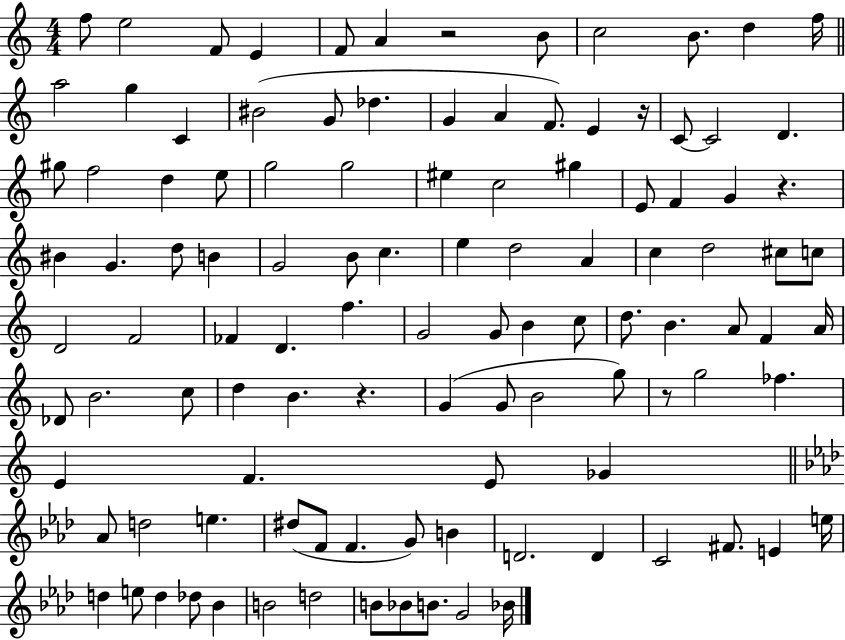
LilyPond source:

{
  \clef treble
  \numericTimeSignature
  \time 4/4
  \key c \major
  f''8 e''2 f'8 e'4 | f'8 a'4 r2 b'8 | c''2 b'8. d''4 f''16 | \bar "||" \break \key c \major a''2 g''4 c'4 | bis'2( g'8 des''4. | g'4 a'4 f'8.) e'4 r16 | c'8~ c'2 d'4. | \break gis''8 f''2 d''4 e''8 | g''2 g''2 | eis''4 c''2 gis''4 | e'8 f'4 g'4 r4. | \break bis'4 g'4. d''8 b'4 | g'2 b'8 c''4. | e''4 d''2 a'4 | c''4 d''2 cis''8 c''8 | \break d'2 f'2 | fes'4 d'4. f''4. | g'2 g'8 b'4 c''8 | d''8. b'4. a'8 f'4 a'16 | \break des'8 b'2. c''8 | d''4 b'4. r4. | g'4( g'8 b'2 g''8) | r8 g''2 fes''4. | \break e'4 f'4. e'8 ges'4 | \bar "||" \break \key aes \major aes'8 d''2 e''4. | dis''8( f'8 f'4. g'8) b'4 | d'2. d'4 | c'2 fis'8. e'4 e''16 | \break d''4 e''8 d''4 des''8 bes'4 | b'2 d''2 | b'8 bes'8 b'8. g'2 bes'16 | \bar "|."
}